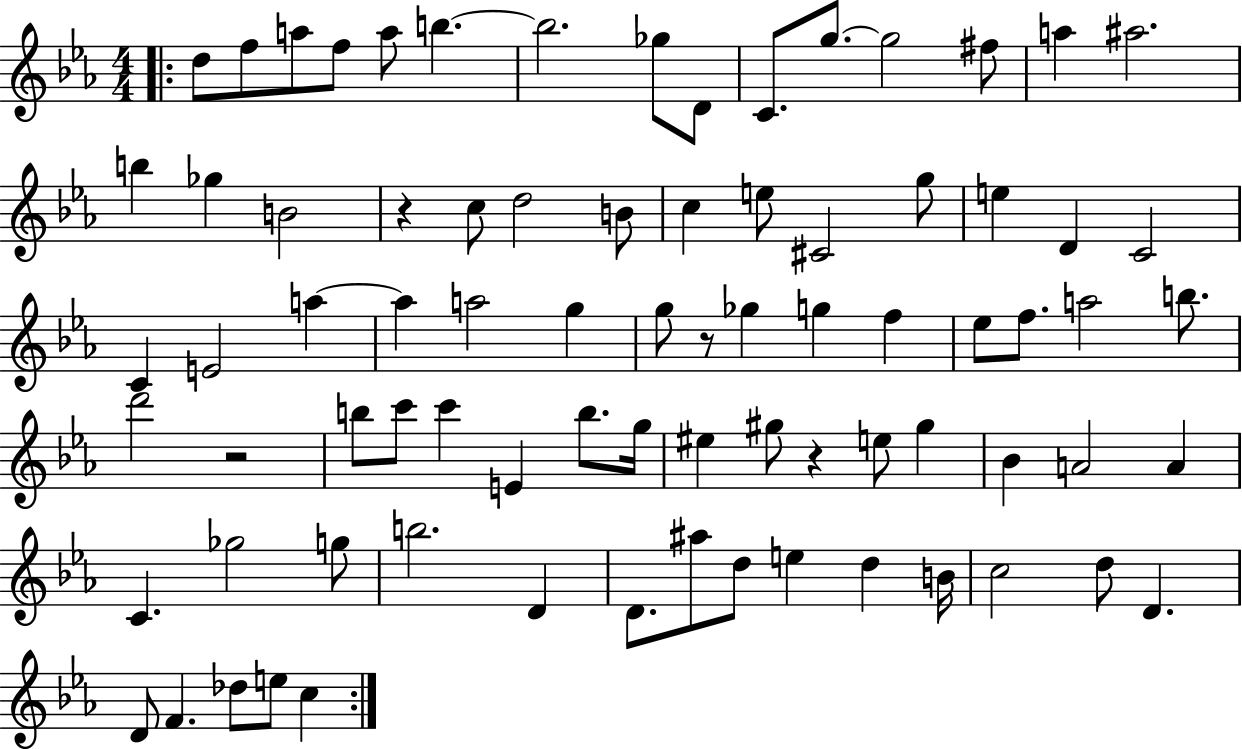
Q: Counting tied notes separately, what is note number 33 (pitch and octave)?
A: A5